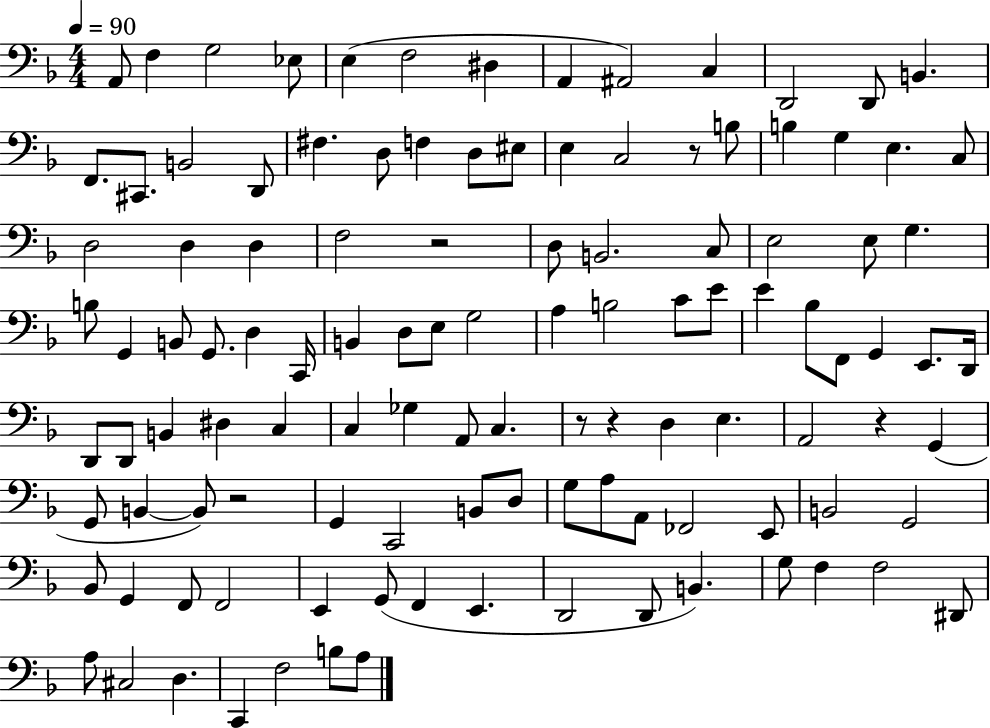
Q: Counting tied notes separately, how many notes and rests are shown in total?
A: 114